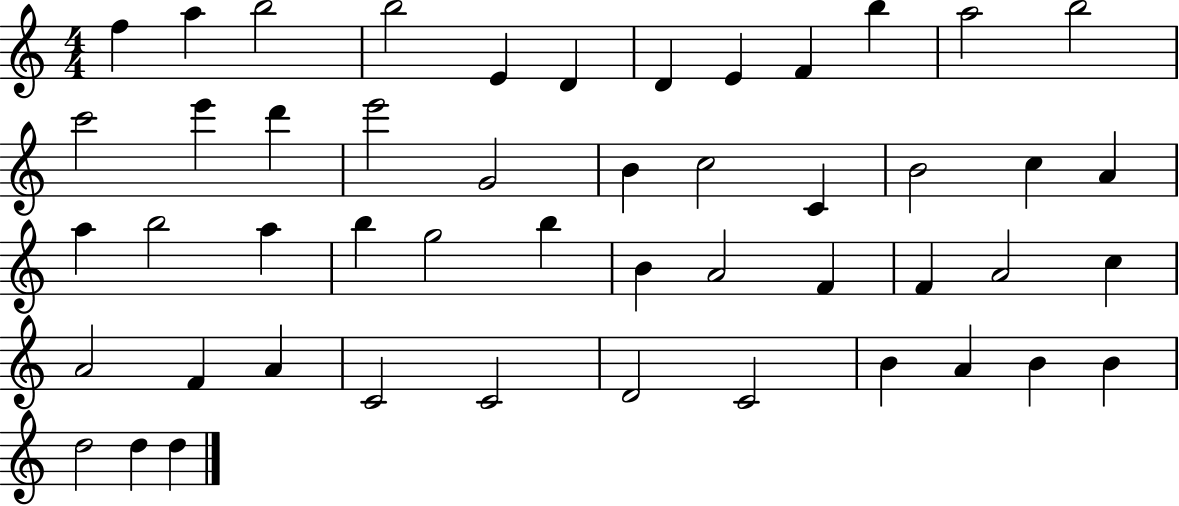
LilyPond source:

{
  \clef treble
  \numericTimeSignature
  \time 4/4
  \key c \major
  f''4 a''4 b''2 | b''2 e'4 d'4 | d'4 e'4 f'4 b''4 | a''2 b''2 | \break c'''2 e'''4 d'''4 | e'''2 g'2 | b'4 c''2 c'4 | b'2 c''4 a'4 | \break a''4 b''2 a''4 | b''4 g''2 b''4 | b'4 a'2 f'4 | f'4 a'2 c''4 | \break a'2 f'4 a'4 | c'2 c'2 | d'2 c'2 | b'4 a'4 b'4 b'4 | \break d''2 d''4 d''4 | \bar "|."
}